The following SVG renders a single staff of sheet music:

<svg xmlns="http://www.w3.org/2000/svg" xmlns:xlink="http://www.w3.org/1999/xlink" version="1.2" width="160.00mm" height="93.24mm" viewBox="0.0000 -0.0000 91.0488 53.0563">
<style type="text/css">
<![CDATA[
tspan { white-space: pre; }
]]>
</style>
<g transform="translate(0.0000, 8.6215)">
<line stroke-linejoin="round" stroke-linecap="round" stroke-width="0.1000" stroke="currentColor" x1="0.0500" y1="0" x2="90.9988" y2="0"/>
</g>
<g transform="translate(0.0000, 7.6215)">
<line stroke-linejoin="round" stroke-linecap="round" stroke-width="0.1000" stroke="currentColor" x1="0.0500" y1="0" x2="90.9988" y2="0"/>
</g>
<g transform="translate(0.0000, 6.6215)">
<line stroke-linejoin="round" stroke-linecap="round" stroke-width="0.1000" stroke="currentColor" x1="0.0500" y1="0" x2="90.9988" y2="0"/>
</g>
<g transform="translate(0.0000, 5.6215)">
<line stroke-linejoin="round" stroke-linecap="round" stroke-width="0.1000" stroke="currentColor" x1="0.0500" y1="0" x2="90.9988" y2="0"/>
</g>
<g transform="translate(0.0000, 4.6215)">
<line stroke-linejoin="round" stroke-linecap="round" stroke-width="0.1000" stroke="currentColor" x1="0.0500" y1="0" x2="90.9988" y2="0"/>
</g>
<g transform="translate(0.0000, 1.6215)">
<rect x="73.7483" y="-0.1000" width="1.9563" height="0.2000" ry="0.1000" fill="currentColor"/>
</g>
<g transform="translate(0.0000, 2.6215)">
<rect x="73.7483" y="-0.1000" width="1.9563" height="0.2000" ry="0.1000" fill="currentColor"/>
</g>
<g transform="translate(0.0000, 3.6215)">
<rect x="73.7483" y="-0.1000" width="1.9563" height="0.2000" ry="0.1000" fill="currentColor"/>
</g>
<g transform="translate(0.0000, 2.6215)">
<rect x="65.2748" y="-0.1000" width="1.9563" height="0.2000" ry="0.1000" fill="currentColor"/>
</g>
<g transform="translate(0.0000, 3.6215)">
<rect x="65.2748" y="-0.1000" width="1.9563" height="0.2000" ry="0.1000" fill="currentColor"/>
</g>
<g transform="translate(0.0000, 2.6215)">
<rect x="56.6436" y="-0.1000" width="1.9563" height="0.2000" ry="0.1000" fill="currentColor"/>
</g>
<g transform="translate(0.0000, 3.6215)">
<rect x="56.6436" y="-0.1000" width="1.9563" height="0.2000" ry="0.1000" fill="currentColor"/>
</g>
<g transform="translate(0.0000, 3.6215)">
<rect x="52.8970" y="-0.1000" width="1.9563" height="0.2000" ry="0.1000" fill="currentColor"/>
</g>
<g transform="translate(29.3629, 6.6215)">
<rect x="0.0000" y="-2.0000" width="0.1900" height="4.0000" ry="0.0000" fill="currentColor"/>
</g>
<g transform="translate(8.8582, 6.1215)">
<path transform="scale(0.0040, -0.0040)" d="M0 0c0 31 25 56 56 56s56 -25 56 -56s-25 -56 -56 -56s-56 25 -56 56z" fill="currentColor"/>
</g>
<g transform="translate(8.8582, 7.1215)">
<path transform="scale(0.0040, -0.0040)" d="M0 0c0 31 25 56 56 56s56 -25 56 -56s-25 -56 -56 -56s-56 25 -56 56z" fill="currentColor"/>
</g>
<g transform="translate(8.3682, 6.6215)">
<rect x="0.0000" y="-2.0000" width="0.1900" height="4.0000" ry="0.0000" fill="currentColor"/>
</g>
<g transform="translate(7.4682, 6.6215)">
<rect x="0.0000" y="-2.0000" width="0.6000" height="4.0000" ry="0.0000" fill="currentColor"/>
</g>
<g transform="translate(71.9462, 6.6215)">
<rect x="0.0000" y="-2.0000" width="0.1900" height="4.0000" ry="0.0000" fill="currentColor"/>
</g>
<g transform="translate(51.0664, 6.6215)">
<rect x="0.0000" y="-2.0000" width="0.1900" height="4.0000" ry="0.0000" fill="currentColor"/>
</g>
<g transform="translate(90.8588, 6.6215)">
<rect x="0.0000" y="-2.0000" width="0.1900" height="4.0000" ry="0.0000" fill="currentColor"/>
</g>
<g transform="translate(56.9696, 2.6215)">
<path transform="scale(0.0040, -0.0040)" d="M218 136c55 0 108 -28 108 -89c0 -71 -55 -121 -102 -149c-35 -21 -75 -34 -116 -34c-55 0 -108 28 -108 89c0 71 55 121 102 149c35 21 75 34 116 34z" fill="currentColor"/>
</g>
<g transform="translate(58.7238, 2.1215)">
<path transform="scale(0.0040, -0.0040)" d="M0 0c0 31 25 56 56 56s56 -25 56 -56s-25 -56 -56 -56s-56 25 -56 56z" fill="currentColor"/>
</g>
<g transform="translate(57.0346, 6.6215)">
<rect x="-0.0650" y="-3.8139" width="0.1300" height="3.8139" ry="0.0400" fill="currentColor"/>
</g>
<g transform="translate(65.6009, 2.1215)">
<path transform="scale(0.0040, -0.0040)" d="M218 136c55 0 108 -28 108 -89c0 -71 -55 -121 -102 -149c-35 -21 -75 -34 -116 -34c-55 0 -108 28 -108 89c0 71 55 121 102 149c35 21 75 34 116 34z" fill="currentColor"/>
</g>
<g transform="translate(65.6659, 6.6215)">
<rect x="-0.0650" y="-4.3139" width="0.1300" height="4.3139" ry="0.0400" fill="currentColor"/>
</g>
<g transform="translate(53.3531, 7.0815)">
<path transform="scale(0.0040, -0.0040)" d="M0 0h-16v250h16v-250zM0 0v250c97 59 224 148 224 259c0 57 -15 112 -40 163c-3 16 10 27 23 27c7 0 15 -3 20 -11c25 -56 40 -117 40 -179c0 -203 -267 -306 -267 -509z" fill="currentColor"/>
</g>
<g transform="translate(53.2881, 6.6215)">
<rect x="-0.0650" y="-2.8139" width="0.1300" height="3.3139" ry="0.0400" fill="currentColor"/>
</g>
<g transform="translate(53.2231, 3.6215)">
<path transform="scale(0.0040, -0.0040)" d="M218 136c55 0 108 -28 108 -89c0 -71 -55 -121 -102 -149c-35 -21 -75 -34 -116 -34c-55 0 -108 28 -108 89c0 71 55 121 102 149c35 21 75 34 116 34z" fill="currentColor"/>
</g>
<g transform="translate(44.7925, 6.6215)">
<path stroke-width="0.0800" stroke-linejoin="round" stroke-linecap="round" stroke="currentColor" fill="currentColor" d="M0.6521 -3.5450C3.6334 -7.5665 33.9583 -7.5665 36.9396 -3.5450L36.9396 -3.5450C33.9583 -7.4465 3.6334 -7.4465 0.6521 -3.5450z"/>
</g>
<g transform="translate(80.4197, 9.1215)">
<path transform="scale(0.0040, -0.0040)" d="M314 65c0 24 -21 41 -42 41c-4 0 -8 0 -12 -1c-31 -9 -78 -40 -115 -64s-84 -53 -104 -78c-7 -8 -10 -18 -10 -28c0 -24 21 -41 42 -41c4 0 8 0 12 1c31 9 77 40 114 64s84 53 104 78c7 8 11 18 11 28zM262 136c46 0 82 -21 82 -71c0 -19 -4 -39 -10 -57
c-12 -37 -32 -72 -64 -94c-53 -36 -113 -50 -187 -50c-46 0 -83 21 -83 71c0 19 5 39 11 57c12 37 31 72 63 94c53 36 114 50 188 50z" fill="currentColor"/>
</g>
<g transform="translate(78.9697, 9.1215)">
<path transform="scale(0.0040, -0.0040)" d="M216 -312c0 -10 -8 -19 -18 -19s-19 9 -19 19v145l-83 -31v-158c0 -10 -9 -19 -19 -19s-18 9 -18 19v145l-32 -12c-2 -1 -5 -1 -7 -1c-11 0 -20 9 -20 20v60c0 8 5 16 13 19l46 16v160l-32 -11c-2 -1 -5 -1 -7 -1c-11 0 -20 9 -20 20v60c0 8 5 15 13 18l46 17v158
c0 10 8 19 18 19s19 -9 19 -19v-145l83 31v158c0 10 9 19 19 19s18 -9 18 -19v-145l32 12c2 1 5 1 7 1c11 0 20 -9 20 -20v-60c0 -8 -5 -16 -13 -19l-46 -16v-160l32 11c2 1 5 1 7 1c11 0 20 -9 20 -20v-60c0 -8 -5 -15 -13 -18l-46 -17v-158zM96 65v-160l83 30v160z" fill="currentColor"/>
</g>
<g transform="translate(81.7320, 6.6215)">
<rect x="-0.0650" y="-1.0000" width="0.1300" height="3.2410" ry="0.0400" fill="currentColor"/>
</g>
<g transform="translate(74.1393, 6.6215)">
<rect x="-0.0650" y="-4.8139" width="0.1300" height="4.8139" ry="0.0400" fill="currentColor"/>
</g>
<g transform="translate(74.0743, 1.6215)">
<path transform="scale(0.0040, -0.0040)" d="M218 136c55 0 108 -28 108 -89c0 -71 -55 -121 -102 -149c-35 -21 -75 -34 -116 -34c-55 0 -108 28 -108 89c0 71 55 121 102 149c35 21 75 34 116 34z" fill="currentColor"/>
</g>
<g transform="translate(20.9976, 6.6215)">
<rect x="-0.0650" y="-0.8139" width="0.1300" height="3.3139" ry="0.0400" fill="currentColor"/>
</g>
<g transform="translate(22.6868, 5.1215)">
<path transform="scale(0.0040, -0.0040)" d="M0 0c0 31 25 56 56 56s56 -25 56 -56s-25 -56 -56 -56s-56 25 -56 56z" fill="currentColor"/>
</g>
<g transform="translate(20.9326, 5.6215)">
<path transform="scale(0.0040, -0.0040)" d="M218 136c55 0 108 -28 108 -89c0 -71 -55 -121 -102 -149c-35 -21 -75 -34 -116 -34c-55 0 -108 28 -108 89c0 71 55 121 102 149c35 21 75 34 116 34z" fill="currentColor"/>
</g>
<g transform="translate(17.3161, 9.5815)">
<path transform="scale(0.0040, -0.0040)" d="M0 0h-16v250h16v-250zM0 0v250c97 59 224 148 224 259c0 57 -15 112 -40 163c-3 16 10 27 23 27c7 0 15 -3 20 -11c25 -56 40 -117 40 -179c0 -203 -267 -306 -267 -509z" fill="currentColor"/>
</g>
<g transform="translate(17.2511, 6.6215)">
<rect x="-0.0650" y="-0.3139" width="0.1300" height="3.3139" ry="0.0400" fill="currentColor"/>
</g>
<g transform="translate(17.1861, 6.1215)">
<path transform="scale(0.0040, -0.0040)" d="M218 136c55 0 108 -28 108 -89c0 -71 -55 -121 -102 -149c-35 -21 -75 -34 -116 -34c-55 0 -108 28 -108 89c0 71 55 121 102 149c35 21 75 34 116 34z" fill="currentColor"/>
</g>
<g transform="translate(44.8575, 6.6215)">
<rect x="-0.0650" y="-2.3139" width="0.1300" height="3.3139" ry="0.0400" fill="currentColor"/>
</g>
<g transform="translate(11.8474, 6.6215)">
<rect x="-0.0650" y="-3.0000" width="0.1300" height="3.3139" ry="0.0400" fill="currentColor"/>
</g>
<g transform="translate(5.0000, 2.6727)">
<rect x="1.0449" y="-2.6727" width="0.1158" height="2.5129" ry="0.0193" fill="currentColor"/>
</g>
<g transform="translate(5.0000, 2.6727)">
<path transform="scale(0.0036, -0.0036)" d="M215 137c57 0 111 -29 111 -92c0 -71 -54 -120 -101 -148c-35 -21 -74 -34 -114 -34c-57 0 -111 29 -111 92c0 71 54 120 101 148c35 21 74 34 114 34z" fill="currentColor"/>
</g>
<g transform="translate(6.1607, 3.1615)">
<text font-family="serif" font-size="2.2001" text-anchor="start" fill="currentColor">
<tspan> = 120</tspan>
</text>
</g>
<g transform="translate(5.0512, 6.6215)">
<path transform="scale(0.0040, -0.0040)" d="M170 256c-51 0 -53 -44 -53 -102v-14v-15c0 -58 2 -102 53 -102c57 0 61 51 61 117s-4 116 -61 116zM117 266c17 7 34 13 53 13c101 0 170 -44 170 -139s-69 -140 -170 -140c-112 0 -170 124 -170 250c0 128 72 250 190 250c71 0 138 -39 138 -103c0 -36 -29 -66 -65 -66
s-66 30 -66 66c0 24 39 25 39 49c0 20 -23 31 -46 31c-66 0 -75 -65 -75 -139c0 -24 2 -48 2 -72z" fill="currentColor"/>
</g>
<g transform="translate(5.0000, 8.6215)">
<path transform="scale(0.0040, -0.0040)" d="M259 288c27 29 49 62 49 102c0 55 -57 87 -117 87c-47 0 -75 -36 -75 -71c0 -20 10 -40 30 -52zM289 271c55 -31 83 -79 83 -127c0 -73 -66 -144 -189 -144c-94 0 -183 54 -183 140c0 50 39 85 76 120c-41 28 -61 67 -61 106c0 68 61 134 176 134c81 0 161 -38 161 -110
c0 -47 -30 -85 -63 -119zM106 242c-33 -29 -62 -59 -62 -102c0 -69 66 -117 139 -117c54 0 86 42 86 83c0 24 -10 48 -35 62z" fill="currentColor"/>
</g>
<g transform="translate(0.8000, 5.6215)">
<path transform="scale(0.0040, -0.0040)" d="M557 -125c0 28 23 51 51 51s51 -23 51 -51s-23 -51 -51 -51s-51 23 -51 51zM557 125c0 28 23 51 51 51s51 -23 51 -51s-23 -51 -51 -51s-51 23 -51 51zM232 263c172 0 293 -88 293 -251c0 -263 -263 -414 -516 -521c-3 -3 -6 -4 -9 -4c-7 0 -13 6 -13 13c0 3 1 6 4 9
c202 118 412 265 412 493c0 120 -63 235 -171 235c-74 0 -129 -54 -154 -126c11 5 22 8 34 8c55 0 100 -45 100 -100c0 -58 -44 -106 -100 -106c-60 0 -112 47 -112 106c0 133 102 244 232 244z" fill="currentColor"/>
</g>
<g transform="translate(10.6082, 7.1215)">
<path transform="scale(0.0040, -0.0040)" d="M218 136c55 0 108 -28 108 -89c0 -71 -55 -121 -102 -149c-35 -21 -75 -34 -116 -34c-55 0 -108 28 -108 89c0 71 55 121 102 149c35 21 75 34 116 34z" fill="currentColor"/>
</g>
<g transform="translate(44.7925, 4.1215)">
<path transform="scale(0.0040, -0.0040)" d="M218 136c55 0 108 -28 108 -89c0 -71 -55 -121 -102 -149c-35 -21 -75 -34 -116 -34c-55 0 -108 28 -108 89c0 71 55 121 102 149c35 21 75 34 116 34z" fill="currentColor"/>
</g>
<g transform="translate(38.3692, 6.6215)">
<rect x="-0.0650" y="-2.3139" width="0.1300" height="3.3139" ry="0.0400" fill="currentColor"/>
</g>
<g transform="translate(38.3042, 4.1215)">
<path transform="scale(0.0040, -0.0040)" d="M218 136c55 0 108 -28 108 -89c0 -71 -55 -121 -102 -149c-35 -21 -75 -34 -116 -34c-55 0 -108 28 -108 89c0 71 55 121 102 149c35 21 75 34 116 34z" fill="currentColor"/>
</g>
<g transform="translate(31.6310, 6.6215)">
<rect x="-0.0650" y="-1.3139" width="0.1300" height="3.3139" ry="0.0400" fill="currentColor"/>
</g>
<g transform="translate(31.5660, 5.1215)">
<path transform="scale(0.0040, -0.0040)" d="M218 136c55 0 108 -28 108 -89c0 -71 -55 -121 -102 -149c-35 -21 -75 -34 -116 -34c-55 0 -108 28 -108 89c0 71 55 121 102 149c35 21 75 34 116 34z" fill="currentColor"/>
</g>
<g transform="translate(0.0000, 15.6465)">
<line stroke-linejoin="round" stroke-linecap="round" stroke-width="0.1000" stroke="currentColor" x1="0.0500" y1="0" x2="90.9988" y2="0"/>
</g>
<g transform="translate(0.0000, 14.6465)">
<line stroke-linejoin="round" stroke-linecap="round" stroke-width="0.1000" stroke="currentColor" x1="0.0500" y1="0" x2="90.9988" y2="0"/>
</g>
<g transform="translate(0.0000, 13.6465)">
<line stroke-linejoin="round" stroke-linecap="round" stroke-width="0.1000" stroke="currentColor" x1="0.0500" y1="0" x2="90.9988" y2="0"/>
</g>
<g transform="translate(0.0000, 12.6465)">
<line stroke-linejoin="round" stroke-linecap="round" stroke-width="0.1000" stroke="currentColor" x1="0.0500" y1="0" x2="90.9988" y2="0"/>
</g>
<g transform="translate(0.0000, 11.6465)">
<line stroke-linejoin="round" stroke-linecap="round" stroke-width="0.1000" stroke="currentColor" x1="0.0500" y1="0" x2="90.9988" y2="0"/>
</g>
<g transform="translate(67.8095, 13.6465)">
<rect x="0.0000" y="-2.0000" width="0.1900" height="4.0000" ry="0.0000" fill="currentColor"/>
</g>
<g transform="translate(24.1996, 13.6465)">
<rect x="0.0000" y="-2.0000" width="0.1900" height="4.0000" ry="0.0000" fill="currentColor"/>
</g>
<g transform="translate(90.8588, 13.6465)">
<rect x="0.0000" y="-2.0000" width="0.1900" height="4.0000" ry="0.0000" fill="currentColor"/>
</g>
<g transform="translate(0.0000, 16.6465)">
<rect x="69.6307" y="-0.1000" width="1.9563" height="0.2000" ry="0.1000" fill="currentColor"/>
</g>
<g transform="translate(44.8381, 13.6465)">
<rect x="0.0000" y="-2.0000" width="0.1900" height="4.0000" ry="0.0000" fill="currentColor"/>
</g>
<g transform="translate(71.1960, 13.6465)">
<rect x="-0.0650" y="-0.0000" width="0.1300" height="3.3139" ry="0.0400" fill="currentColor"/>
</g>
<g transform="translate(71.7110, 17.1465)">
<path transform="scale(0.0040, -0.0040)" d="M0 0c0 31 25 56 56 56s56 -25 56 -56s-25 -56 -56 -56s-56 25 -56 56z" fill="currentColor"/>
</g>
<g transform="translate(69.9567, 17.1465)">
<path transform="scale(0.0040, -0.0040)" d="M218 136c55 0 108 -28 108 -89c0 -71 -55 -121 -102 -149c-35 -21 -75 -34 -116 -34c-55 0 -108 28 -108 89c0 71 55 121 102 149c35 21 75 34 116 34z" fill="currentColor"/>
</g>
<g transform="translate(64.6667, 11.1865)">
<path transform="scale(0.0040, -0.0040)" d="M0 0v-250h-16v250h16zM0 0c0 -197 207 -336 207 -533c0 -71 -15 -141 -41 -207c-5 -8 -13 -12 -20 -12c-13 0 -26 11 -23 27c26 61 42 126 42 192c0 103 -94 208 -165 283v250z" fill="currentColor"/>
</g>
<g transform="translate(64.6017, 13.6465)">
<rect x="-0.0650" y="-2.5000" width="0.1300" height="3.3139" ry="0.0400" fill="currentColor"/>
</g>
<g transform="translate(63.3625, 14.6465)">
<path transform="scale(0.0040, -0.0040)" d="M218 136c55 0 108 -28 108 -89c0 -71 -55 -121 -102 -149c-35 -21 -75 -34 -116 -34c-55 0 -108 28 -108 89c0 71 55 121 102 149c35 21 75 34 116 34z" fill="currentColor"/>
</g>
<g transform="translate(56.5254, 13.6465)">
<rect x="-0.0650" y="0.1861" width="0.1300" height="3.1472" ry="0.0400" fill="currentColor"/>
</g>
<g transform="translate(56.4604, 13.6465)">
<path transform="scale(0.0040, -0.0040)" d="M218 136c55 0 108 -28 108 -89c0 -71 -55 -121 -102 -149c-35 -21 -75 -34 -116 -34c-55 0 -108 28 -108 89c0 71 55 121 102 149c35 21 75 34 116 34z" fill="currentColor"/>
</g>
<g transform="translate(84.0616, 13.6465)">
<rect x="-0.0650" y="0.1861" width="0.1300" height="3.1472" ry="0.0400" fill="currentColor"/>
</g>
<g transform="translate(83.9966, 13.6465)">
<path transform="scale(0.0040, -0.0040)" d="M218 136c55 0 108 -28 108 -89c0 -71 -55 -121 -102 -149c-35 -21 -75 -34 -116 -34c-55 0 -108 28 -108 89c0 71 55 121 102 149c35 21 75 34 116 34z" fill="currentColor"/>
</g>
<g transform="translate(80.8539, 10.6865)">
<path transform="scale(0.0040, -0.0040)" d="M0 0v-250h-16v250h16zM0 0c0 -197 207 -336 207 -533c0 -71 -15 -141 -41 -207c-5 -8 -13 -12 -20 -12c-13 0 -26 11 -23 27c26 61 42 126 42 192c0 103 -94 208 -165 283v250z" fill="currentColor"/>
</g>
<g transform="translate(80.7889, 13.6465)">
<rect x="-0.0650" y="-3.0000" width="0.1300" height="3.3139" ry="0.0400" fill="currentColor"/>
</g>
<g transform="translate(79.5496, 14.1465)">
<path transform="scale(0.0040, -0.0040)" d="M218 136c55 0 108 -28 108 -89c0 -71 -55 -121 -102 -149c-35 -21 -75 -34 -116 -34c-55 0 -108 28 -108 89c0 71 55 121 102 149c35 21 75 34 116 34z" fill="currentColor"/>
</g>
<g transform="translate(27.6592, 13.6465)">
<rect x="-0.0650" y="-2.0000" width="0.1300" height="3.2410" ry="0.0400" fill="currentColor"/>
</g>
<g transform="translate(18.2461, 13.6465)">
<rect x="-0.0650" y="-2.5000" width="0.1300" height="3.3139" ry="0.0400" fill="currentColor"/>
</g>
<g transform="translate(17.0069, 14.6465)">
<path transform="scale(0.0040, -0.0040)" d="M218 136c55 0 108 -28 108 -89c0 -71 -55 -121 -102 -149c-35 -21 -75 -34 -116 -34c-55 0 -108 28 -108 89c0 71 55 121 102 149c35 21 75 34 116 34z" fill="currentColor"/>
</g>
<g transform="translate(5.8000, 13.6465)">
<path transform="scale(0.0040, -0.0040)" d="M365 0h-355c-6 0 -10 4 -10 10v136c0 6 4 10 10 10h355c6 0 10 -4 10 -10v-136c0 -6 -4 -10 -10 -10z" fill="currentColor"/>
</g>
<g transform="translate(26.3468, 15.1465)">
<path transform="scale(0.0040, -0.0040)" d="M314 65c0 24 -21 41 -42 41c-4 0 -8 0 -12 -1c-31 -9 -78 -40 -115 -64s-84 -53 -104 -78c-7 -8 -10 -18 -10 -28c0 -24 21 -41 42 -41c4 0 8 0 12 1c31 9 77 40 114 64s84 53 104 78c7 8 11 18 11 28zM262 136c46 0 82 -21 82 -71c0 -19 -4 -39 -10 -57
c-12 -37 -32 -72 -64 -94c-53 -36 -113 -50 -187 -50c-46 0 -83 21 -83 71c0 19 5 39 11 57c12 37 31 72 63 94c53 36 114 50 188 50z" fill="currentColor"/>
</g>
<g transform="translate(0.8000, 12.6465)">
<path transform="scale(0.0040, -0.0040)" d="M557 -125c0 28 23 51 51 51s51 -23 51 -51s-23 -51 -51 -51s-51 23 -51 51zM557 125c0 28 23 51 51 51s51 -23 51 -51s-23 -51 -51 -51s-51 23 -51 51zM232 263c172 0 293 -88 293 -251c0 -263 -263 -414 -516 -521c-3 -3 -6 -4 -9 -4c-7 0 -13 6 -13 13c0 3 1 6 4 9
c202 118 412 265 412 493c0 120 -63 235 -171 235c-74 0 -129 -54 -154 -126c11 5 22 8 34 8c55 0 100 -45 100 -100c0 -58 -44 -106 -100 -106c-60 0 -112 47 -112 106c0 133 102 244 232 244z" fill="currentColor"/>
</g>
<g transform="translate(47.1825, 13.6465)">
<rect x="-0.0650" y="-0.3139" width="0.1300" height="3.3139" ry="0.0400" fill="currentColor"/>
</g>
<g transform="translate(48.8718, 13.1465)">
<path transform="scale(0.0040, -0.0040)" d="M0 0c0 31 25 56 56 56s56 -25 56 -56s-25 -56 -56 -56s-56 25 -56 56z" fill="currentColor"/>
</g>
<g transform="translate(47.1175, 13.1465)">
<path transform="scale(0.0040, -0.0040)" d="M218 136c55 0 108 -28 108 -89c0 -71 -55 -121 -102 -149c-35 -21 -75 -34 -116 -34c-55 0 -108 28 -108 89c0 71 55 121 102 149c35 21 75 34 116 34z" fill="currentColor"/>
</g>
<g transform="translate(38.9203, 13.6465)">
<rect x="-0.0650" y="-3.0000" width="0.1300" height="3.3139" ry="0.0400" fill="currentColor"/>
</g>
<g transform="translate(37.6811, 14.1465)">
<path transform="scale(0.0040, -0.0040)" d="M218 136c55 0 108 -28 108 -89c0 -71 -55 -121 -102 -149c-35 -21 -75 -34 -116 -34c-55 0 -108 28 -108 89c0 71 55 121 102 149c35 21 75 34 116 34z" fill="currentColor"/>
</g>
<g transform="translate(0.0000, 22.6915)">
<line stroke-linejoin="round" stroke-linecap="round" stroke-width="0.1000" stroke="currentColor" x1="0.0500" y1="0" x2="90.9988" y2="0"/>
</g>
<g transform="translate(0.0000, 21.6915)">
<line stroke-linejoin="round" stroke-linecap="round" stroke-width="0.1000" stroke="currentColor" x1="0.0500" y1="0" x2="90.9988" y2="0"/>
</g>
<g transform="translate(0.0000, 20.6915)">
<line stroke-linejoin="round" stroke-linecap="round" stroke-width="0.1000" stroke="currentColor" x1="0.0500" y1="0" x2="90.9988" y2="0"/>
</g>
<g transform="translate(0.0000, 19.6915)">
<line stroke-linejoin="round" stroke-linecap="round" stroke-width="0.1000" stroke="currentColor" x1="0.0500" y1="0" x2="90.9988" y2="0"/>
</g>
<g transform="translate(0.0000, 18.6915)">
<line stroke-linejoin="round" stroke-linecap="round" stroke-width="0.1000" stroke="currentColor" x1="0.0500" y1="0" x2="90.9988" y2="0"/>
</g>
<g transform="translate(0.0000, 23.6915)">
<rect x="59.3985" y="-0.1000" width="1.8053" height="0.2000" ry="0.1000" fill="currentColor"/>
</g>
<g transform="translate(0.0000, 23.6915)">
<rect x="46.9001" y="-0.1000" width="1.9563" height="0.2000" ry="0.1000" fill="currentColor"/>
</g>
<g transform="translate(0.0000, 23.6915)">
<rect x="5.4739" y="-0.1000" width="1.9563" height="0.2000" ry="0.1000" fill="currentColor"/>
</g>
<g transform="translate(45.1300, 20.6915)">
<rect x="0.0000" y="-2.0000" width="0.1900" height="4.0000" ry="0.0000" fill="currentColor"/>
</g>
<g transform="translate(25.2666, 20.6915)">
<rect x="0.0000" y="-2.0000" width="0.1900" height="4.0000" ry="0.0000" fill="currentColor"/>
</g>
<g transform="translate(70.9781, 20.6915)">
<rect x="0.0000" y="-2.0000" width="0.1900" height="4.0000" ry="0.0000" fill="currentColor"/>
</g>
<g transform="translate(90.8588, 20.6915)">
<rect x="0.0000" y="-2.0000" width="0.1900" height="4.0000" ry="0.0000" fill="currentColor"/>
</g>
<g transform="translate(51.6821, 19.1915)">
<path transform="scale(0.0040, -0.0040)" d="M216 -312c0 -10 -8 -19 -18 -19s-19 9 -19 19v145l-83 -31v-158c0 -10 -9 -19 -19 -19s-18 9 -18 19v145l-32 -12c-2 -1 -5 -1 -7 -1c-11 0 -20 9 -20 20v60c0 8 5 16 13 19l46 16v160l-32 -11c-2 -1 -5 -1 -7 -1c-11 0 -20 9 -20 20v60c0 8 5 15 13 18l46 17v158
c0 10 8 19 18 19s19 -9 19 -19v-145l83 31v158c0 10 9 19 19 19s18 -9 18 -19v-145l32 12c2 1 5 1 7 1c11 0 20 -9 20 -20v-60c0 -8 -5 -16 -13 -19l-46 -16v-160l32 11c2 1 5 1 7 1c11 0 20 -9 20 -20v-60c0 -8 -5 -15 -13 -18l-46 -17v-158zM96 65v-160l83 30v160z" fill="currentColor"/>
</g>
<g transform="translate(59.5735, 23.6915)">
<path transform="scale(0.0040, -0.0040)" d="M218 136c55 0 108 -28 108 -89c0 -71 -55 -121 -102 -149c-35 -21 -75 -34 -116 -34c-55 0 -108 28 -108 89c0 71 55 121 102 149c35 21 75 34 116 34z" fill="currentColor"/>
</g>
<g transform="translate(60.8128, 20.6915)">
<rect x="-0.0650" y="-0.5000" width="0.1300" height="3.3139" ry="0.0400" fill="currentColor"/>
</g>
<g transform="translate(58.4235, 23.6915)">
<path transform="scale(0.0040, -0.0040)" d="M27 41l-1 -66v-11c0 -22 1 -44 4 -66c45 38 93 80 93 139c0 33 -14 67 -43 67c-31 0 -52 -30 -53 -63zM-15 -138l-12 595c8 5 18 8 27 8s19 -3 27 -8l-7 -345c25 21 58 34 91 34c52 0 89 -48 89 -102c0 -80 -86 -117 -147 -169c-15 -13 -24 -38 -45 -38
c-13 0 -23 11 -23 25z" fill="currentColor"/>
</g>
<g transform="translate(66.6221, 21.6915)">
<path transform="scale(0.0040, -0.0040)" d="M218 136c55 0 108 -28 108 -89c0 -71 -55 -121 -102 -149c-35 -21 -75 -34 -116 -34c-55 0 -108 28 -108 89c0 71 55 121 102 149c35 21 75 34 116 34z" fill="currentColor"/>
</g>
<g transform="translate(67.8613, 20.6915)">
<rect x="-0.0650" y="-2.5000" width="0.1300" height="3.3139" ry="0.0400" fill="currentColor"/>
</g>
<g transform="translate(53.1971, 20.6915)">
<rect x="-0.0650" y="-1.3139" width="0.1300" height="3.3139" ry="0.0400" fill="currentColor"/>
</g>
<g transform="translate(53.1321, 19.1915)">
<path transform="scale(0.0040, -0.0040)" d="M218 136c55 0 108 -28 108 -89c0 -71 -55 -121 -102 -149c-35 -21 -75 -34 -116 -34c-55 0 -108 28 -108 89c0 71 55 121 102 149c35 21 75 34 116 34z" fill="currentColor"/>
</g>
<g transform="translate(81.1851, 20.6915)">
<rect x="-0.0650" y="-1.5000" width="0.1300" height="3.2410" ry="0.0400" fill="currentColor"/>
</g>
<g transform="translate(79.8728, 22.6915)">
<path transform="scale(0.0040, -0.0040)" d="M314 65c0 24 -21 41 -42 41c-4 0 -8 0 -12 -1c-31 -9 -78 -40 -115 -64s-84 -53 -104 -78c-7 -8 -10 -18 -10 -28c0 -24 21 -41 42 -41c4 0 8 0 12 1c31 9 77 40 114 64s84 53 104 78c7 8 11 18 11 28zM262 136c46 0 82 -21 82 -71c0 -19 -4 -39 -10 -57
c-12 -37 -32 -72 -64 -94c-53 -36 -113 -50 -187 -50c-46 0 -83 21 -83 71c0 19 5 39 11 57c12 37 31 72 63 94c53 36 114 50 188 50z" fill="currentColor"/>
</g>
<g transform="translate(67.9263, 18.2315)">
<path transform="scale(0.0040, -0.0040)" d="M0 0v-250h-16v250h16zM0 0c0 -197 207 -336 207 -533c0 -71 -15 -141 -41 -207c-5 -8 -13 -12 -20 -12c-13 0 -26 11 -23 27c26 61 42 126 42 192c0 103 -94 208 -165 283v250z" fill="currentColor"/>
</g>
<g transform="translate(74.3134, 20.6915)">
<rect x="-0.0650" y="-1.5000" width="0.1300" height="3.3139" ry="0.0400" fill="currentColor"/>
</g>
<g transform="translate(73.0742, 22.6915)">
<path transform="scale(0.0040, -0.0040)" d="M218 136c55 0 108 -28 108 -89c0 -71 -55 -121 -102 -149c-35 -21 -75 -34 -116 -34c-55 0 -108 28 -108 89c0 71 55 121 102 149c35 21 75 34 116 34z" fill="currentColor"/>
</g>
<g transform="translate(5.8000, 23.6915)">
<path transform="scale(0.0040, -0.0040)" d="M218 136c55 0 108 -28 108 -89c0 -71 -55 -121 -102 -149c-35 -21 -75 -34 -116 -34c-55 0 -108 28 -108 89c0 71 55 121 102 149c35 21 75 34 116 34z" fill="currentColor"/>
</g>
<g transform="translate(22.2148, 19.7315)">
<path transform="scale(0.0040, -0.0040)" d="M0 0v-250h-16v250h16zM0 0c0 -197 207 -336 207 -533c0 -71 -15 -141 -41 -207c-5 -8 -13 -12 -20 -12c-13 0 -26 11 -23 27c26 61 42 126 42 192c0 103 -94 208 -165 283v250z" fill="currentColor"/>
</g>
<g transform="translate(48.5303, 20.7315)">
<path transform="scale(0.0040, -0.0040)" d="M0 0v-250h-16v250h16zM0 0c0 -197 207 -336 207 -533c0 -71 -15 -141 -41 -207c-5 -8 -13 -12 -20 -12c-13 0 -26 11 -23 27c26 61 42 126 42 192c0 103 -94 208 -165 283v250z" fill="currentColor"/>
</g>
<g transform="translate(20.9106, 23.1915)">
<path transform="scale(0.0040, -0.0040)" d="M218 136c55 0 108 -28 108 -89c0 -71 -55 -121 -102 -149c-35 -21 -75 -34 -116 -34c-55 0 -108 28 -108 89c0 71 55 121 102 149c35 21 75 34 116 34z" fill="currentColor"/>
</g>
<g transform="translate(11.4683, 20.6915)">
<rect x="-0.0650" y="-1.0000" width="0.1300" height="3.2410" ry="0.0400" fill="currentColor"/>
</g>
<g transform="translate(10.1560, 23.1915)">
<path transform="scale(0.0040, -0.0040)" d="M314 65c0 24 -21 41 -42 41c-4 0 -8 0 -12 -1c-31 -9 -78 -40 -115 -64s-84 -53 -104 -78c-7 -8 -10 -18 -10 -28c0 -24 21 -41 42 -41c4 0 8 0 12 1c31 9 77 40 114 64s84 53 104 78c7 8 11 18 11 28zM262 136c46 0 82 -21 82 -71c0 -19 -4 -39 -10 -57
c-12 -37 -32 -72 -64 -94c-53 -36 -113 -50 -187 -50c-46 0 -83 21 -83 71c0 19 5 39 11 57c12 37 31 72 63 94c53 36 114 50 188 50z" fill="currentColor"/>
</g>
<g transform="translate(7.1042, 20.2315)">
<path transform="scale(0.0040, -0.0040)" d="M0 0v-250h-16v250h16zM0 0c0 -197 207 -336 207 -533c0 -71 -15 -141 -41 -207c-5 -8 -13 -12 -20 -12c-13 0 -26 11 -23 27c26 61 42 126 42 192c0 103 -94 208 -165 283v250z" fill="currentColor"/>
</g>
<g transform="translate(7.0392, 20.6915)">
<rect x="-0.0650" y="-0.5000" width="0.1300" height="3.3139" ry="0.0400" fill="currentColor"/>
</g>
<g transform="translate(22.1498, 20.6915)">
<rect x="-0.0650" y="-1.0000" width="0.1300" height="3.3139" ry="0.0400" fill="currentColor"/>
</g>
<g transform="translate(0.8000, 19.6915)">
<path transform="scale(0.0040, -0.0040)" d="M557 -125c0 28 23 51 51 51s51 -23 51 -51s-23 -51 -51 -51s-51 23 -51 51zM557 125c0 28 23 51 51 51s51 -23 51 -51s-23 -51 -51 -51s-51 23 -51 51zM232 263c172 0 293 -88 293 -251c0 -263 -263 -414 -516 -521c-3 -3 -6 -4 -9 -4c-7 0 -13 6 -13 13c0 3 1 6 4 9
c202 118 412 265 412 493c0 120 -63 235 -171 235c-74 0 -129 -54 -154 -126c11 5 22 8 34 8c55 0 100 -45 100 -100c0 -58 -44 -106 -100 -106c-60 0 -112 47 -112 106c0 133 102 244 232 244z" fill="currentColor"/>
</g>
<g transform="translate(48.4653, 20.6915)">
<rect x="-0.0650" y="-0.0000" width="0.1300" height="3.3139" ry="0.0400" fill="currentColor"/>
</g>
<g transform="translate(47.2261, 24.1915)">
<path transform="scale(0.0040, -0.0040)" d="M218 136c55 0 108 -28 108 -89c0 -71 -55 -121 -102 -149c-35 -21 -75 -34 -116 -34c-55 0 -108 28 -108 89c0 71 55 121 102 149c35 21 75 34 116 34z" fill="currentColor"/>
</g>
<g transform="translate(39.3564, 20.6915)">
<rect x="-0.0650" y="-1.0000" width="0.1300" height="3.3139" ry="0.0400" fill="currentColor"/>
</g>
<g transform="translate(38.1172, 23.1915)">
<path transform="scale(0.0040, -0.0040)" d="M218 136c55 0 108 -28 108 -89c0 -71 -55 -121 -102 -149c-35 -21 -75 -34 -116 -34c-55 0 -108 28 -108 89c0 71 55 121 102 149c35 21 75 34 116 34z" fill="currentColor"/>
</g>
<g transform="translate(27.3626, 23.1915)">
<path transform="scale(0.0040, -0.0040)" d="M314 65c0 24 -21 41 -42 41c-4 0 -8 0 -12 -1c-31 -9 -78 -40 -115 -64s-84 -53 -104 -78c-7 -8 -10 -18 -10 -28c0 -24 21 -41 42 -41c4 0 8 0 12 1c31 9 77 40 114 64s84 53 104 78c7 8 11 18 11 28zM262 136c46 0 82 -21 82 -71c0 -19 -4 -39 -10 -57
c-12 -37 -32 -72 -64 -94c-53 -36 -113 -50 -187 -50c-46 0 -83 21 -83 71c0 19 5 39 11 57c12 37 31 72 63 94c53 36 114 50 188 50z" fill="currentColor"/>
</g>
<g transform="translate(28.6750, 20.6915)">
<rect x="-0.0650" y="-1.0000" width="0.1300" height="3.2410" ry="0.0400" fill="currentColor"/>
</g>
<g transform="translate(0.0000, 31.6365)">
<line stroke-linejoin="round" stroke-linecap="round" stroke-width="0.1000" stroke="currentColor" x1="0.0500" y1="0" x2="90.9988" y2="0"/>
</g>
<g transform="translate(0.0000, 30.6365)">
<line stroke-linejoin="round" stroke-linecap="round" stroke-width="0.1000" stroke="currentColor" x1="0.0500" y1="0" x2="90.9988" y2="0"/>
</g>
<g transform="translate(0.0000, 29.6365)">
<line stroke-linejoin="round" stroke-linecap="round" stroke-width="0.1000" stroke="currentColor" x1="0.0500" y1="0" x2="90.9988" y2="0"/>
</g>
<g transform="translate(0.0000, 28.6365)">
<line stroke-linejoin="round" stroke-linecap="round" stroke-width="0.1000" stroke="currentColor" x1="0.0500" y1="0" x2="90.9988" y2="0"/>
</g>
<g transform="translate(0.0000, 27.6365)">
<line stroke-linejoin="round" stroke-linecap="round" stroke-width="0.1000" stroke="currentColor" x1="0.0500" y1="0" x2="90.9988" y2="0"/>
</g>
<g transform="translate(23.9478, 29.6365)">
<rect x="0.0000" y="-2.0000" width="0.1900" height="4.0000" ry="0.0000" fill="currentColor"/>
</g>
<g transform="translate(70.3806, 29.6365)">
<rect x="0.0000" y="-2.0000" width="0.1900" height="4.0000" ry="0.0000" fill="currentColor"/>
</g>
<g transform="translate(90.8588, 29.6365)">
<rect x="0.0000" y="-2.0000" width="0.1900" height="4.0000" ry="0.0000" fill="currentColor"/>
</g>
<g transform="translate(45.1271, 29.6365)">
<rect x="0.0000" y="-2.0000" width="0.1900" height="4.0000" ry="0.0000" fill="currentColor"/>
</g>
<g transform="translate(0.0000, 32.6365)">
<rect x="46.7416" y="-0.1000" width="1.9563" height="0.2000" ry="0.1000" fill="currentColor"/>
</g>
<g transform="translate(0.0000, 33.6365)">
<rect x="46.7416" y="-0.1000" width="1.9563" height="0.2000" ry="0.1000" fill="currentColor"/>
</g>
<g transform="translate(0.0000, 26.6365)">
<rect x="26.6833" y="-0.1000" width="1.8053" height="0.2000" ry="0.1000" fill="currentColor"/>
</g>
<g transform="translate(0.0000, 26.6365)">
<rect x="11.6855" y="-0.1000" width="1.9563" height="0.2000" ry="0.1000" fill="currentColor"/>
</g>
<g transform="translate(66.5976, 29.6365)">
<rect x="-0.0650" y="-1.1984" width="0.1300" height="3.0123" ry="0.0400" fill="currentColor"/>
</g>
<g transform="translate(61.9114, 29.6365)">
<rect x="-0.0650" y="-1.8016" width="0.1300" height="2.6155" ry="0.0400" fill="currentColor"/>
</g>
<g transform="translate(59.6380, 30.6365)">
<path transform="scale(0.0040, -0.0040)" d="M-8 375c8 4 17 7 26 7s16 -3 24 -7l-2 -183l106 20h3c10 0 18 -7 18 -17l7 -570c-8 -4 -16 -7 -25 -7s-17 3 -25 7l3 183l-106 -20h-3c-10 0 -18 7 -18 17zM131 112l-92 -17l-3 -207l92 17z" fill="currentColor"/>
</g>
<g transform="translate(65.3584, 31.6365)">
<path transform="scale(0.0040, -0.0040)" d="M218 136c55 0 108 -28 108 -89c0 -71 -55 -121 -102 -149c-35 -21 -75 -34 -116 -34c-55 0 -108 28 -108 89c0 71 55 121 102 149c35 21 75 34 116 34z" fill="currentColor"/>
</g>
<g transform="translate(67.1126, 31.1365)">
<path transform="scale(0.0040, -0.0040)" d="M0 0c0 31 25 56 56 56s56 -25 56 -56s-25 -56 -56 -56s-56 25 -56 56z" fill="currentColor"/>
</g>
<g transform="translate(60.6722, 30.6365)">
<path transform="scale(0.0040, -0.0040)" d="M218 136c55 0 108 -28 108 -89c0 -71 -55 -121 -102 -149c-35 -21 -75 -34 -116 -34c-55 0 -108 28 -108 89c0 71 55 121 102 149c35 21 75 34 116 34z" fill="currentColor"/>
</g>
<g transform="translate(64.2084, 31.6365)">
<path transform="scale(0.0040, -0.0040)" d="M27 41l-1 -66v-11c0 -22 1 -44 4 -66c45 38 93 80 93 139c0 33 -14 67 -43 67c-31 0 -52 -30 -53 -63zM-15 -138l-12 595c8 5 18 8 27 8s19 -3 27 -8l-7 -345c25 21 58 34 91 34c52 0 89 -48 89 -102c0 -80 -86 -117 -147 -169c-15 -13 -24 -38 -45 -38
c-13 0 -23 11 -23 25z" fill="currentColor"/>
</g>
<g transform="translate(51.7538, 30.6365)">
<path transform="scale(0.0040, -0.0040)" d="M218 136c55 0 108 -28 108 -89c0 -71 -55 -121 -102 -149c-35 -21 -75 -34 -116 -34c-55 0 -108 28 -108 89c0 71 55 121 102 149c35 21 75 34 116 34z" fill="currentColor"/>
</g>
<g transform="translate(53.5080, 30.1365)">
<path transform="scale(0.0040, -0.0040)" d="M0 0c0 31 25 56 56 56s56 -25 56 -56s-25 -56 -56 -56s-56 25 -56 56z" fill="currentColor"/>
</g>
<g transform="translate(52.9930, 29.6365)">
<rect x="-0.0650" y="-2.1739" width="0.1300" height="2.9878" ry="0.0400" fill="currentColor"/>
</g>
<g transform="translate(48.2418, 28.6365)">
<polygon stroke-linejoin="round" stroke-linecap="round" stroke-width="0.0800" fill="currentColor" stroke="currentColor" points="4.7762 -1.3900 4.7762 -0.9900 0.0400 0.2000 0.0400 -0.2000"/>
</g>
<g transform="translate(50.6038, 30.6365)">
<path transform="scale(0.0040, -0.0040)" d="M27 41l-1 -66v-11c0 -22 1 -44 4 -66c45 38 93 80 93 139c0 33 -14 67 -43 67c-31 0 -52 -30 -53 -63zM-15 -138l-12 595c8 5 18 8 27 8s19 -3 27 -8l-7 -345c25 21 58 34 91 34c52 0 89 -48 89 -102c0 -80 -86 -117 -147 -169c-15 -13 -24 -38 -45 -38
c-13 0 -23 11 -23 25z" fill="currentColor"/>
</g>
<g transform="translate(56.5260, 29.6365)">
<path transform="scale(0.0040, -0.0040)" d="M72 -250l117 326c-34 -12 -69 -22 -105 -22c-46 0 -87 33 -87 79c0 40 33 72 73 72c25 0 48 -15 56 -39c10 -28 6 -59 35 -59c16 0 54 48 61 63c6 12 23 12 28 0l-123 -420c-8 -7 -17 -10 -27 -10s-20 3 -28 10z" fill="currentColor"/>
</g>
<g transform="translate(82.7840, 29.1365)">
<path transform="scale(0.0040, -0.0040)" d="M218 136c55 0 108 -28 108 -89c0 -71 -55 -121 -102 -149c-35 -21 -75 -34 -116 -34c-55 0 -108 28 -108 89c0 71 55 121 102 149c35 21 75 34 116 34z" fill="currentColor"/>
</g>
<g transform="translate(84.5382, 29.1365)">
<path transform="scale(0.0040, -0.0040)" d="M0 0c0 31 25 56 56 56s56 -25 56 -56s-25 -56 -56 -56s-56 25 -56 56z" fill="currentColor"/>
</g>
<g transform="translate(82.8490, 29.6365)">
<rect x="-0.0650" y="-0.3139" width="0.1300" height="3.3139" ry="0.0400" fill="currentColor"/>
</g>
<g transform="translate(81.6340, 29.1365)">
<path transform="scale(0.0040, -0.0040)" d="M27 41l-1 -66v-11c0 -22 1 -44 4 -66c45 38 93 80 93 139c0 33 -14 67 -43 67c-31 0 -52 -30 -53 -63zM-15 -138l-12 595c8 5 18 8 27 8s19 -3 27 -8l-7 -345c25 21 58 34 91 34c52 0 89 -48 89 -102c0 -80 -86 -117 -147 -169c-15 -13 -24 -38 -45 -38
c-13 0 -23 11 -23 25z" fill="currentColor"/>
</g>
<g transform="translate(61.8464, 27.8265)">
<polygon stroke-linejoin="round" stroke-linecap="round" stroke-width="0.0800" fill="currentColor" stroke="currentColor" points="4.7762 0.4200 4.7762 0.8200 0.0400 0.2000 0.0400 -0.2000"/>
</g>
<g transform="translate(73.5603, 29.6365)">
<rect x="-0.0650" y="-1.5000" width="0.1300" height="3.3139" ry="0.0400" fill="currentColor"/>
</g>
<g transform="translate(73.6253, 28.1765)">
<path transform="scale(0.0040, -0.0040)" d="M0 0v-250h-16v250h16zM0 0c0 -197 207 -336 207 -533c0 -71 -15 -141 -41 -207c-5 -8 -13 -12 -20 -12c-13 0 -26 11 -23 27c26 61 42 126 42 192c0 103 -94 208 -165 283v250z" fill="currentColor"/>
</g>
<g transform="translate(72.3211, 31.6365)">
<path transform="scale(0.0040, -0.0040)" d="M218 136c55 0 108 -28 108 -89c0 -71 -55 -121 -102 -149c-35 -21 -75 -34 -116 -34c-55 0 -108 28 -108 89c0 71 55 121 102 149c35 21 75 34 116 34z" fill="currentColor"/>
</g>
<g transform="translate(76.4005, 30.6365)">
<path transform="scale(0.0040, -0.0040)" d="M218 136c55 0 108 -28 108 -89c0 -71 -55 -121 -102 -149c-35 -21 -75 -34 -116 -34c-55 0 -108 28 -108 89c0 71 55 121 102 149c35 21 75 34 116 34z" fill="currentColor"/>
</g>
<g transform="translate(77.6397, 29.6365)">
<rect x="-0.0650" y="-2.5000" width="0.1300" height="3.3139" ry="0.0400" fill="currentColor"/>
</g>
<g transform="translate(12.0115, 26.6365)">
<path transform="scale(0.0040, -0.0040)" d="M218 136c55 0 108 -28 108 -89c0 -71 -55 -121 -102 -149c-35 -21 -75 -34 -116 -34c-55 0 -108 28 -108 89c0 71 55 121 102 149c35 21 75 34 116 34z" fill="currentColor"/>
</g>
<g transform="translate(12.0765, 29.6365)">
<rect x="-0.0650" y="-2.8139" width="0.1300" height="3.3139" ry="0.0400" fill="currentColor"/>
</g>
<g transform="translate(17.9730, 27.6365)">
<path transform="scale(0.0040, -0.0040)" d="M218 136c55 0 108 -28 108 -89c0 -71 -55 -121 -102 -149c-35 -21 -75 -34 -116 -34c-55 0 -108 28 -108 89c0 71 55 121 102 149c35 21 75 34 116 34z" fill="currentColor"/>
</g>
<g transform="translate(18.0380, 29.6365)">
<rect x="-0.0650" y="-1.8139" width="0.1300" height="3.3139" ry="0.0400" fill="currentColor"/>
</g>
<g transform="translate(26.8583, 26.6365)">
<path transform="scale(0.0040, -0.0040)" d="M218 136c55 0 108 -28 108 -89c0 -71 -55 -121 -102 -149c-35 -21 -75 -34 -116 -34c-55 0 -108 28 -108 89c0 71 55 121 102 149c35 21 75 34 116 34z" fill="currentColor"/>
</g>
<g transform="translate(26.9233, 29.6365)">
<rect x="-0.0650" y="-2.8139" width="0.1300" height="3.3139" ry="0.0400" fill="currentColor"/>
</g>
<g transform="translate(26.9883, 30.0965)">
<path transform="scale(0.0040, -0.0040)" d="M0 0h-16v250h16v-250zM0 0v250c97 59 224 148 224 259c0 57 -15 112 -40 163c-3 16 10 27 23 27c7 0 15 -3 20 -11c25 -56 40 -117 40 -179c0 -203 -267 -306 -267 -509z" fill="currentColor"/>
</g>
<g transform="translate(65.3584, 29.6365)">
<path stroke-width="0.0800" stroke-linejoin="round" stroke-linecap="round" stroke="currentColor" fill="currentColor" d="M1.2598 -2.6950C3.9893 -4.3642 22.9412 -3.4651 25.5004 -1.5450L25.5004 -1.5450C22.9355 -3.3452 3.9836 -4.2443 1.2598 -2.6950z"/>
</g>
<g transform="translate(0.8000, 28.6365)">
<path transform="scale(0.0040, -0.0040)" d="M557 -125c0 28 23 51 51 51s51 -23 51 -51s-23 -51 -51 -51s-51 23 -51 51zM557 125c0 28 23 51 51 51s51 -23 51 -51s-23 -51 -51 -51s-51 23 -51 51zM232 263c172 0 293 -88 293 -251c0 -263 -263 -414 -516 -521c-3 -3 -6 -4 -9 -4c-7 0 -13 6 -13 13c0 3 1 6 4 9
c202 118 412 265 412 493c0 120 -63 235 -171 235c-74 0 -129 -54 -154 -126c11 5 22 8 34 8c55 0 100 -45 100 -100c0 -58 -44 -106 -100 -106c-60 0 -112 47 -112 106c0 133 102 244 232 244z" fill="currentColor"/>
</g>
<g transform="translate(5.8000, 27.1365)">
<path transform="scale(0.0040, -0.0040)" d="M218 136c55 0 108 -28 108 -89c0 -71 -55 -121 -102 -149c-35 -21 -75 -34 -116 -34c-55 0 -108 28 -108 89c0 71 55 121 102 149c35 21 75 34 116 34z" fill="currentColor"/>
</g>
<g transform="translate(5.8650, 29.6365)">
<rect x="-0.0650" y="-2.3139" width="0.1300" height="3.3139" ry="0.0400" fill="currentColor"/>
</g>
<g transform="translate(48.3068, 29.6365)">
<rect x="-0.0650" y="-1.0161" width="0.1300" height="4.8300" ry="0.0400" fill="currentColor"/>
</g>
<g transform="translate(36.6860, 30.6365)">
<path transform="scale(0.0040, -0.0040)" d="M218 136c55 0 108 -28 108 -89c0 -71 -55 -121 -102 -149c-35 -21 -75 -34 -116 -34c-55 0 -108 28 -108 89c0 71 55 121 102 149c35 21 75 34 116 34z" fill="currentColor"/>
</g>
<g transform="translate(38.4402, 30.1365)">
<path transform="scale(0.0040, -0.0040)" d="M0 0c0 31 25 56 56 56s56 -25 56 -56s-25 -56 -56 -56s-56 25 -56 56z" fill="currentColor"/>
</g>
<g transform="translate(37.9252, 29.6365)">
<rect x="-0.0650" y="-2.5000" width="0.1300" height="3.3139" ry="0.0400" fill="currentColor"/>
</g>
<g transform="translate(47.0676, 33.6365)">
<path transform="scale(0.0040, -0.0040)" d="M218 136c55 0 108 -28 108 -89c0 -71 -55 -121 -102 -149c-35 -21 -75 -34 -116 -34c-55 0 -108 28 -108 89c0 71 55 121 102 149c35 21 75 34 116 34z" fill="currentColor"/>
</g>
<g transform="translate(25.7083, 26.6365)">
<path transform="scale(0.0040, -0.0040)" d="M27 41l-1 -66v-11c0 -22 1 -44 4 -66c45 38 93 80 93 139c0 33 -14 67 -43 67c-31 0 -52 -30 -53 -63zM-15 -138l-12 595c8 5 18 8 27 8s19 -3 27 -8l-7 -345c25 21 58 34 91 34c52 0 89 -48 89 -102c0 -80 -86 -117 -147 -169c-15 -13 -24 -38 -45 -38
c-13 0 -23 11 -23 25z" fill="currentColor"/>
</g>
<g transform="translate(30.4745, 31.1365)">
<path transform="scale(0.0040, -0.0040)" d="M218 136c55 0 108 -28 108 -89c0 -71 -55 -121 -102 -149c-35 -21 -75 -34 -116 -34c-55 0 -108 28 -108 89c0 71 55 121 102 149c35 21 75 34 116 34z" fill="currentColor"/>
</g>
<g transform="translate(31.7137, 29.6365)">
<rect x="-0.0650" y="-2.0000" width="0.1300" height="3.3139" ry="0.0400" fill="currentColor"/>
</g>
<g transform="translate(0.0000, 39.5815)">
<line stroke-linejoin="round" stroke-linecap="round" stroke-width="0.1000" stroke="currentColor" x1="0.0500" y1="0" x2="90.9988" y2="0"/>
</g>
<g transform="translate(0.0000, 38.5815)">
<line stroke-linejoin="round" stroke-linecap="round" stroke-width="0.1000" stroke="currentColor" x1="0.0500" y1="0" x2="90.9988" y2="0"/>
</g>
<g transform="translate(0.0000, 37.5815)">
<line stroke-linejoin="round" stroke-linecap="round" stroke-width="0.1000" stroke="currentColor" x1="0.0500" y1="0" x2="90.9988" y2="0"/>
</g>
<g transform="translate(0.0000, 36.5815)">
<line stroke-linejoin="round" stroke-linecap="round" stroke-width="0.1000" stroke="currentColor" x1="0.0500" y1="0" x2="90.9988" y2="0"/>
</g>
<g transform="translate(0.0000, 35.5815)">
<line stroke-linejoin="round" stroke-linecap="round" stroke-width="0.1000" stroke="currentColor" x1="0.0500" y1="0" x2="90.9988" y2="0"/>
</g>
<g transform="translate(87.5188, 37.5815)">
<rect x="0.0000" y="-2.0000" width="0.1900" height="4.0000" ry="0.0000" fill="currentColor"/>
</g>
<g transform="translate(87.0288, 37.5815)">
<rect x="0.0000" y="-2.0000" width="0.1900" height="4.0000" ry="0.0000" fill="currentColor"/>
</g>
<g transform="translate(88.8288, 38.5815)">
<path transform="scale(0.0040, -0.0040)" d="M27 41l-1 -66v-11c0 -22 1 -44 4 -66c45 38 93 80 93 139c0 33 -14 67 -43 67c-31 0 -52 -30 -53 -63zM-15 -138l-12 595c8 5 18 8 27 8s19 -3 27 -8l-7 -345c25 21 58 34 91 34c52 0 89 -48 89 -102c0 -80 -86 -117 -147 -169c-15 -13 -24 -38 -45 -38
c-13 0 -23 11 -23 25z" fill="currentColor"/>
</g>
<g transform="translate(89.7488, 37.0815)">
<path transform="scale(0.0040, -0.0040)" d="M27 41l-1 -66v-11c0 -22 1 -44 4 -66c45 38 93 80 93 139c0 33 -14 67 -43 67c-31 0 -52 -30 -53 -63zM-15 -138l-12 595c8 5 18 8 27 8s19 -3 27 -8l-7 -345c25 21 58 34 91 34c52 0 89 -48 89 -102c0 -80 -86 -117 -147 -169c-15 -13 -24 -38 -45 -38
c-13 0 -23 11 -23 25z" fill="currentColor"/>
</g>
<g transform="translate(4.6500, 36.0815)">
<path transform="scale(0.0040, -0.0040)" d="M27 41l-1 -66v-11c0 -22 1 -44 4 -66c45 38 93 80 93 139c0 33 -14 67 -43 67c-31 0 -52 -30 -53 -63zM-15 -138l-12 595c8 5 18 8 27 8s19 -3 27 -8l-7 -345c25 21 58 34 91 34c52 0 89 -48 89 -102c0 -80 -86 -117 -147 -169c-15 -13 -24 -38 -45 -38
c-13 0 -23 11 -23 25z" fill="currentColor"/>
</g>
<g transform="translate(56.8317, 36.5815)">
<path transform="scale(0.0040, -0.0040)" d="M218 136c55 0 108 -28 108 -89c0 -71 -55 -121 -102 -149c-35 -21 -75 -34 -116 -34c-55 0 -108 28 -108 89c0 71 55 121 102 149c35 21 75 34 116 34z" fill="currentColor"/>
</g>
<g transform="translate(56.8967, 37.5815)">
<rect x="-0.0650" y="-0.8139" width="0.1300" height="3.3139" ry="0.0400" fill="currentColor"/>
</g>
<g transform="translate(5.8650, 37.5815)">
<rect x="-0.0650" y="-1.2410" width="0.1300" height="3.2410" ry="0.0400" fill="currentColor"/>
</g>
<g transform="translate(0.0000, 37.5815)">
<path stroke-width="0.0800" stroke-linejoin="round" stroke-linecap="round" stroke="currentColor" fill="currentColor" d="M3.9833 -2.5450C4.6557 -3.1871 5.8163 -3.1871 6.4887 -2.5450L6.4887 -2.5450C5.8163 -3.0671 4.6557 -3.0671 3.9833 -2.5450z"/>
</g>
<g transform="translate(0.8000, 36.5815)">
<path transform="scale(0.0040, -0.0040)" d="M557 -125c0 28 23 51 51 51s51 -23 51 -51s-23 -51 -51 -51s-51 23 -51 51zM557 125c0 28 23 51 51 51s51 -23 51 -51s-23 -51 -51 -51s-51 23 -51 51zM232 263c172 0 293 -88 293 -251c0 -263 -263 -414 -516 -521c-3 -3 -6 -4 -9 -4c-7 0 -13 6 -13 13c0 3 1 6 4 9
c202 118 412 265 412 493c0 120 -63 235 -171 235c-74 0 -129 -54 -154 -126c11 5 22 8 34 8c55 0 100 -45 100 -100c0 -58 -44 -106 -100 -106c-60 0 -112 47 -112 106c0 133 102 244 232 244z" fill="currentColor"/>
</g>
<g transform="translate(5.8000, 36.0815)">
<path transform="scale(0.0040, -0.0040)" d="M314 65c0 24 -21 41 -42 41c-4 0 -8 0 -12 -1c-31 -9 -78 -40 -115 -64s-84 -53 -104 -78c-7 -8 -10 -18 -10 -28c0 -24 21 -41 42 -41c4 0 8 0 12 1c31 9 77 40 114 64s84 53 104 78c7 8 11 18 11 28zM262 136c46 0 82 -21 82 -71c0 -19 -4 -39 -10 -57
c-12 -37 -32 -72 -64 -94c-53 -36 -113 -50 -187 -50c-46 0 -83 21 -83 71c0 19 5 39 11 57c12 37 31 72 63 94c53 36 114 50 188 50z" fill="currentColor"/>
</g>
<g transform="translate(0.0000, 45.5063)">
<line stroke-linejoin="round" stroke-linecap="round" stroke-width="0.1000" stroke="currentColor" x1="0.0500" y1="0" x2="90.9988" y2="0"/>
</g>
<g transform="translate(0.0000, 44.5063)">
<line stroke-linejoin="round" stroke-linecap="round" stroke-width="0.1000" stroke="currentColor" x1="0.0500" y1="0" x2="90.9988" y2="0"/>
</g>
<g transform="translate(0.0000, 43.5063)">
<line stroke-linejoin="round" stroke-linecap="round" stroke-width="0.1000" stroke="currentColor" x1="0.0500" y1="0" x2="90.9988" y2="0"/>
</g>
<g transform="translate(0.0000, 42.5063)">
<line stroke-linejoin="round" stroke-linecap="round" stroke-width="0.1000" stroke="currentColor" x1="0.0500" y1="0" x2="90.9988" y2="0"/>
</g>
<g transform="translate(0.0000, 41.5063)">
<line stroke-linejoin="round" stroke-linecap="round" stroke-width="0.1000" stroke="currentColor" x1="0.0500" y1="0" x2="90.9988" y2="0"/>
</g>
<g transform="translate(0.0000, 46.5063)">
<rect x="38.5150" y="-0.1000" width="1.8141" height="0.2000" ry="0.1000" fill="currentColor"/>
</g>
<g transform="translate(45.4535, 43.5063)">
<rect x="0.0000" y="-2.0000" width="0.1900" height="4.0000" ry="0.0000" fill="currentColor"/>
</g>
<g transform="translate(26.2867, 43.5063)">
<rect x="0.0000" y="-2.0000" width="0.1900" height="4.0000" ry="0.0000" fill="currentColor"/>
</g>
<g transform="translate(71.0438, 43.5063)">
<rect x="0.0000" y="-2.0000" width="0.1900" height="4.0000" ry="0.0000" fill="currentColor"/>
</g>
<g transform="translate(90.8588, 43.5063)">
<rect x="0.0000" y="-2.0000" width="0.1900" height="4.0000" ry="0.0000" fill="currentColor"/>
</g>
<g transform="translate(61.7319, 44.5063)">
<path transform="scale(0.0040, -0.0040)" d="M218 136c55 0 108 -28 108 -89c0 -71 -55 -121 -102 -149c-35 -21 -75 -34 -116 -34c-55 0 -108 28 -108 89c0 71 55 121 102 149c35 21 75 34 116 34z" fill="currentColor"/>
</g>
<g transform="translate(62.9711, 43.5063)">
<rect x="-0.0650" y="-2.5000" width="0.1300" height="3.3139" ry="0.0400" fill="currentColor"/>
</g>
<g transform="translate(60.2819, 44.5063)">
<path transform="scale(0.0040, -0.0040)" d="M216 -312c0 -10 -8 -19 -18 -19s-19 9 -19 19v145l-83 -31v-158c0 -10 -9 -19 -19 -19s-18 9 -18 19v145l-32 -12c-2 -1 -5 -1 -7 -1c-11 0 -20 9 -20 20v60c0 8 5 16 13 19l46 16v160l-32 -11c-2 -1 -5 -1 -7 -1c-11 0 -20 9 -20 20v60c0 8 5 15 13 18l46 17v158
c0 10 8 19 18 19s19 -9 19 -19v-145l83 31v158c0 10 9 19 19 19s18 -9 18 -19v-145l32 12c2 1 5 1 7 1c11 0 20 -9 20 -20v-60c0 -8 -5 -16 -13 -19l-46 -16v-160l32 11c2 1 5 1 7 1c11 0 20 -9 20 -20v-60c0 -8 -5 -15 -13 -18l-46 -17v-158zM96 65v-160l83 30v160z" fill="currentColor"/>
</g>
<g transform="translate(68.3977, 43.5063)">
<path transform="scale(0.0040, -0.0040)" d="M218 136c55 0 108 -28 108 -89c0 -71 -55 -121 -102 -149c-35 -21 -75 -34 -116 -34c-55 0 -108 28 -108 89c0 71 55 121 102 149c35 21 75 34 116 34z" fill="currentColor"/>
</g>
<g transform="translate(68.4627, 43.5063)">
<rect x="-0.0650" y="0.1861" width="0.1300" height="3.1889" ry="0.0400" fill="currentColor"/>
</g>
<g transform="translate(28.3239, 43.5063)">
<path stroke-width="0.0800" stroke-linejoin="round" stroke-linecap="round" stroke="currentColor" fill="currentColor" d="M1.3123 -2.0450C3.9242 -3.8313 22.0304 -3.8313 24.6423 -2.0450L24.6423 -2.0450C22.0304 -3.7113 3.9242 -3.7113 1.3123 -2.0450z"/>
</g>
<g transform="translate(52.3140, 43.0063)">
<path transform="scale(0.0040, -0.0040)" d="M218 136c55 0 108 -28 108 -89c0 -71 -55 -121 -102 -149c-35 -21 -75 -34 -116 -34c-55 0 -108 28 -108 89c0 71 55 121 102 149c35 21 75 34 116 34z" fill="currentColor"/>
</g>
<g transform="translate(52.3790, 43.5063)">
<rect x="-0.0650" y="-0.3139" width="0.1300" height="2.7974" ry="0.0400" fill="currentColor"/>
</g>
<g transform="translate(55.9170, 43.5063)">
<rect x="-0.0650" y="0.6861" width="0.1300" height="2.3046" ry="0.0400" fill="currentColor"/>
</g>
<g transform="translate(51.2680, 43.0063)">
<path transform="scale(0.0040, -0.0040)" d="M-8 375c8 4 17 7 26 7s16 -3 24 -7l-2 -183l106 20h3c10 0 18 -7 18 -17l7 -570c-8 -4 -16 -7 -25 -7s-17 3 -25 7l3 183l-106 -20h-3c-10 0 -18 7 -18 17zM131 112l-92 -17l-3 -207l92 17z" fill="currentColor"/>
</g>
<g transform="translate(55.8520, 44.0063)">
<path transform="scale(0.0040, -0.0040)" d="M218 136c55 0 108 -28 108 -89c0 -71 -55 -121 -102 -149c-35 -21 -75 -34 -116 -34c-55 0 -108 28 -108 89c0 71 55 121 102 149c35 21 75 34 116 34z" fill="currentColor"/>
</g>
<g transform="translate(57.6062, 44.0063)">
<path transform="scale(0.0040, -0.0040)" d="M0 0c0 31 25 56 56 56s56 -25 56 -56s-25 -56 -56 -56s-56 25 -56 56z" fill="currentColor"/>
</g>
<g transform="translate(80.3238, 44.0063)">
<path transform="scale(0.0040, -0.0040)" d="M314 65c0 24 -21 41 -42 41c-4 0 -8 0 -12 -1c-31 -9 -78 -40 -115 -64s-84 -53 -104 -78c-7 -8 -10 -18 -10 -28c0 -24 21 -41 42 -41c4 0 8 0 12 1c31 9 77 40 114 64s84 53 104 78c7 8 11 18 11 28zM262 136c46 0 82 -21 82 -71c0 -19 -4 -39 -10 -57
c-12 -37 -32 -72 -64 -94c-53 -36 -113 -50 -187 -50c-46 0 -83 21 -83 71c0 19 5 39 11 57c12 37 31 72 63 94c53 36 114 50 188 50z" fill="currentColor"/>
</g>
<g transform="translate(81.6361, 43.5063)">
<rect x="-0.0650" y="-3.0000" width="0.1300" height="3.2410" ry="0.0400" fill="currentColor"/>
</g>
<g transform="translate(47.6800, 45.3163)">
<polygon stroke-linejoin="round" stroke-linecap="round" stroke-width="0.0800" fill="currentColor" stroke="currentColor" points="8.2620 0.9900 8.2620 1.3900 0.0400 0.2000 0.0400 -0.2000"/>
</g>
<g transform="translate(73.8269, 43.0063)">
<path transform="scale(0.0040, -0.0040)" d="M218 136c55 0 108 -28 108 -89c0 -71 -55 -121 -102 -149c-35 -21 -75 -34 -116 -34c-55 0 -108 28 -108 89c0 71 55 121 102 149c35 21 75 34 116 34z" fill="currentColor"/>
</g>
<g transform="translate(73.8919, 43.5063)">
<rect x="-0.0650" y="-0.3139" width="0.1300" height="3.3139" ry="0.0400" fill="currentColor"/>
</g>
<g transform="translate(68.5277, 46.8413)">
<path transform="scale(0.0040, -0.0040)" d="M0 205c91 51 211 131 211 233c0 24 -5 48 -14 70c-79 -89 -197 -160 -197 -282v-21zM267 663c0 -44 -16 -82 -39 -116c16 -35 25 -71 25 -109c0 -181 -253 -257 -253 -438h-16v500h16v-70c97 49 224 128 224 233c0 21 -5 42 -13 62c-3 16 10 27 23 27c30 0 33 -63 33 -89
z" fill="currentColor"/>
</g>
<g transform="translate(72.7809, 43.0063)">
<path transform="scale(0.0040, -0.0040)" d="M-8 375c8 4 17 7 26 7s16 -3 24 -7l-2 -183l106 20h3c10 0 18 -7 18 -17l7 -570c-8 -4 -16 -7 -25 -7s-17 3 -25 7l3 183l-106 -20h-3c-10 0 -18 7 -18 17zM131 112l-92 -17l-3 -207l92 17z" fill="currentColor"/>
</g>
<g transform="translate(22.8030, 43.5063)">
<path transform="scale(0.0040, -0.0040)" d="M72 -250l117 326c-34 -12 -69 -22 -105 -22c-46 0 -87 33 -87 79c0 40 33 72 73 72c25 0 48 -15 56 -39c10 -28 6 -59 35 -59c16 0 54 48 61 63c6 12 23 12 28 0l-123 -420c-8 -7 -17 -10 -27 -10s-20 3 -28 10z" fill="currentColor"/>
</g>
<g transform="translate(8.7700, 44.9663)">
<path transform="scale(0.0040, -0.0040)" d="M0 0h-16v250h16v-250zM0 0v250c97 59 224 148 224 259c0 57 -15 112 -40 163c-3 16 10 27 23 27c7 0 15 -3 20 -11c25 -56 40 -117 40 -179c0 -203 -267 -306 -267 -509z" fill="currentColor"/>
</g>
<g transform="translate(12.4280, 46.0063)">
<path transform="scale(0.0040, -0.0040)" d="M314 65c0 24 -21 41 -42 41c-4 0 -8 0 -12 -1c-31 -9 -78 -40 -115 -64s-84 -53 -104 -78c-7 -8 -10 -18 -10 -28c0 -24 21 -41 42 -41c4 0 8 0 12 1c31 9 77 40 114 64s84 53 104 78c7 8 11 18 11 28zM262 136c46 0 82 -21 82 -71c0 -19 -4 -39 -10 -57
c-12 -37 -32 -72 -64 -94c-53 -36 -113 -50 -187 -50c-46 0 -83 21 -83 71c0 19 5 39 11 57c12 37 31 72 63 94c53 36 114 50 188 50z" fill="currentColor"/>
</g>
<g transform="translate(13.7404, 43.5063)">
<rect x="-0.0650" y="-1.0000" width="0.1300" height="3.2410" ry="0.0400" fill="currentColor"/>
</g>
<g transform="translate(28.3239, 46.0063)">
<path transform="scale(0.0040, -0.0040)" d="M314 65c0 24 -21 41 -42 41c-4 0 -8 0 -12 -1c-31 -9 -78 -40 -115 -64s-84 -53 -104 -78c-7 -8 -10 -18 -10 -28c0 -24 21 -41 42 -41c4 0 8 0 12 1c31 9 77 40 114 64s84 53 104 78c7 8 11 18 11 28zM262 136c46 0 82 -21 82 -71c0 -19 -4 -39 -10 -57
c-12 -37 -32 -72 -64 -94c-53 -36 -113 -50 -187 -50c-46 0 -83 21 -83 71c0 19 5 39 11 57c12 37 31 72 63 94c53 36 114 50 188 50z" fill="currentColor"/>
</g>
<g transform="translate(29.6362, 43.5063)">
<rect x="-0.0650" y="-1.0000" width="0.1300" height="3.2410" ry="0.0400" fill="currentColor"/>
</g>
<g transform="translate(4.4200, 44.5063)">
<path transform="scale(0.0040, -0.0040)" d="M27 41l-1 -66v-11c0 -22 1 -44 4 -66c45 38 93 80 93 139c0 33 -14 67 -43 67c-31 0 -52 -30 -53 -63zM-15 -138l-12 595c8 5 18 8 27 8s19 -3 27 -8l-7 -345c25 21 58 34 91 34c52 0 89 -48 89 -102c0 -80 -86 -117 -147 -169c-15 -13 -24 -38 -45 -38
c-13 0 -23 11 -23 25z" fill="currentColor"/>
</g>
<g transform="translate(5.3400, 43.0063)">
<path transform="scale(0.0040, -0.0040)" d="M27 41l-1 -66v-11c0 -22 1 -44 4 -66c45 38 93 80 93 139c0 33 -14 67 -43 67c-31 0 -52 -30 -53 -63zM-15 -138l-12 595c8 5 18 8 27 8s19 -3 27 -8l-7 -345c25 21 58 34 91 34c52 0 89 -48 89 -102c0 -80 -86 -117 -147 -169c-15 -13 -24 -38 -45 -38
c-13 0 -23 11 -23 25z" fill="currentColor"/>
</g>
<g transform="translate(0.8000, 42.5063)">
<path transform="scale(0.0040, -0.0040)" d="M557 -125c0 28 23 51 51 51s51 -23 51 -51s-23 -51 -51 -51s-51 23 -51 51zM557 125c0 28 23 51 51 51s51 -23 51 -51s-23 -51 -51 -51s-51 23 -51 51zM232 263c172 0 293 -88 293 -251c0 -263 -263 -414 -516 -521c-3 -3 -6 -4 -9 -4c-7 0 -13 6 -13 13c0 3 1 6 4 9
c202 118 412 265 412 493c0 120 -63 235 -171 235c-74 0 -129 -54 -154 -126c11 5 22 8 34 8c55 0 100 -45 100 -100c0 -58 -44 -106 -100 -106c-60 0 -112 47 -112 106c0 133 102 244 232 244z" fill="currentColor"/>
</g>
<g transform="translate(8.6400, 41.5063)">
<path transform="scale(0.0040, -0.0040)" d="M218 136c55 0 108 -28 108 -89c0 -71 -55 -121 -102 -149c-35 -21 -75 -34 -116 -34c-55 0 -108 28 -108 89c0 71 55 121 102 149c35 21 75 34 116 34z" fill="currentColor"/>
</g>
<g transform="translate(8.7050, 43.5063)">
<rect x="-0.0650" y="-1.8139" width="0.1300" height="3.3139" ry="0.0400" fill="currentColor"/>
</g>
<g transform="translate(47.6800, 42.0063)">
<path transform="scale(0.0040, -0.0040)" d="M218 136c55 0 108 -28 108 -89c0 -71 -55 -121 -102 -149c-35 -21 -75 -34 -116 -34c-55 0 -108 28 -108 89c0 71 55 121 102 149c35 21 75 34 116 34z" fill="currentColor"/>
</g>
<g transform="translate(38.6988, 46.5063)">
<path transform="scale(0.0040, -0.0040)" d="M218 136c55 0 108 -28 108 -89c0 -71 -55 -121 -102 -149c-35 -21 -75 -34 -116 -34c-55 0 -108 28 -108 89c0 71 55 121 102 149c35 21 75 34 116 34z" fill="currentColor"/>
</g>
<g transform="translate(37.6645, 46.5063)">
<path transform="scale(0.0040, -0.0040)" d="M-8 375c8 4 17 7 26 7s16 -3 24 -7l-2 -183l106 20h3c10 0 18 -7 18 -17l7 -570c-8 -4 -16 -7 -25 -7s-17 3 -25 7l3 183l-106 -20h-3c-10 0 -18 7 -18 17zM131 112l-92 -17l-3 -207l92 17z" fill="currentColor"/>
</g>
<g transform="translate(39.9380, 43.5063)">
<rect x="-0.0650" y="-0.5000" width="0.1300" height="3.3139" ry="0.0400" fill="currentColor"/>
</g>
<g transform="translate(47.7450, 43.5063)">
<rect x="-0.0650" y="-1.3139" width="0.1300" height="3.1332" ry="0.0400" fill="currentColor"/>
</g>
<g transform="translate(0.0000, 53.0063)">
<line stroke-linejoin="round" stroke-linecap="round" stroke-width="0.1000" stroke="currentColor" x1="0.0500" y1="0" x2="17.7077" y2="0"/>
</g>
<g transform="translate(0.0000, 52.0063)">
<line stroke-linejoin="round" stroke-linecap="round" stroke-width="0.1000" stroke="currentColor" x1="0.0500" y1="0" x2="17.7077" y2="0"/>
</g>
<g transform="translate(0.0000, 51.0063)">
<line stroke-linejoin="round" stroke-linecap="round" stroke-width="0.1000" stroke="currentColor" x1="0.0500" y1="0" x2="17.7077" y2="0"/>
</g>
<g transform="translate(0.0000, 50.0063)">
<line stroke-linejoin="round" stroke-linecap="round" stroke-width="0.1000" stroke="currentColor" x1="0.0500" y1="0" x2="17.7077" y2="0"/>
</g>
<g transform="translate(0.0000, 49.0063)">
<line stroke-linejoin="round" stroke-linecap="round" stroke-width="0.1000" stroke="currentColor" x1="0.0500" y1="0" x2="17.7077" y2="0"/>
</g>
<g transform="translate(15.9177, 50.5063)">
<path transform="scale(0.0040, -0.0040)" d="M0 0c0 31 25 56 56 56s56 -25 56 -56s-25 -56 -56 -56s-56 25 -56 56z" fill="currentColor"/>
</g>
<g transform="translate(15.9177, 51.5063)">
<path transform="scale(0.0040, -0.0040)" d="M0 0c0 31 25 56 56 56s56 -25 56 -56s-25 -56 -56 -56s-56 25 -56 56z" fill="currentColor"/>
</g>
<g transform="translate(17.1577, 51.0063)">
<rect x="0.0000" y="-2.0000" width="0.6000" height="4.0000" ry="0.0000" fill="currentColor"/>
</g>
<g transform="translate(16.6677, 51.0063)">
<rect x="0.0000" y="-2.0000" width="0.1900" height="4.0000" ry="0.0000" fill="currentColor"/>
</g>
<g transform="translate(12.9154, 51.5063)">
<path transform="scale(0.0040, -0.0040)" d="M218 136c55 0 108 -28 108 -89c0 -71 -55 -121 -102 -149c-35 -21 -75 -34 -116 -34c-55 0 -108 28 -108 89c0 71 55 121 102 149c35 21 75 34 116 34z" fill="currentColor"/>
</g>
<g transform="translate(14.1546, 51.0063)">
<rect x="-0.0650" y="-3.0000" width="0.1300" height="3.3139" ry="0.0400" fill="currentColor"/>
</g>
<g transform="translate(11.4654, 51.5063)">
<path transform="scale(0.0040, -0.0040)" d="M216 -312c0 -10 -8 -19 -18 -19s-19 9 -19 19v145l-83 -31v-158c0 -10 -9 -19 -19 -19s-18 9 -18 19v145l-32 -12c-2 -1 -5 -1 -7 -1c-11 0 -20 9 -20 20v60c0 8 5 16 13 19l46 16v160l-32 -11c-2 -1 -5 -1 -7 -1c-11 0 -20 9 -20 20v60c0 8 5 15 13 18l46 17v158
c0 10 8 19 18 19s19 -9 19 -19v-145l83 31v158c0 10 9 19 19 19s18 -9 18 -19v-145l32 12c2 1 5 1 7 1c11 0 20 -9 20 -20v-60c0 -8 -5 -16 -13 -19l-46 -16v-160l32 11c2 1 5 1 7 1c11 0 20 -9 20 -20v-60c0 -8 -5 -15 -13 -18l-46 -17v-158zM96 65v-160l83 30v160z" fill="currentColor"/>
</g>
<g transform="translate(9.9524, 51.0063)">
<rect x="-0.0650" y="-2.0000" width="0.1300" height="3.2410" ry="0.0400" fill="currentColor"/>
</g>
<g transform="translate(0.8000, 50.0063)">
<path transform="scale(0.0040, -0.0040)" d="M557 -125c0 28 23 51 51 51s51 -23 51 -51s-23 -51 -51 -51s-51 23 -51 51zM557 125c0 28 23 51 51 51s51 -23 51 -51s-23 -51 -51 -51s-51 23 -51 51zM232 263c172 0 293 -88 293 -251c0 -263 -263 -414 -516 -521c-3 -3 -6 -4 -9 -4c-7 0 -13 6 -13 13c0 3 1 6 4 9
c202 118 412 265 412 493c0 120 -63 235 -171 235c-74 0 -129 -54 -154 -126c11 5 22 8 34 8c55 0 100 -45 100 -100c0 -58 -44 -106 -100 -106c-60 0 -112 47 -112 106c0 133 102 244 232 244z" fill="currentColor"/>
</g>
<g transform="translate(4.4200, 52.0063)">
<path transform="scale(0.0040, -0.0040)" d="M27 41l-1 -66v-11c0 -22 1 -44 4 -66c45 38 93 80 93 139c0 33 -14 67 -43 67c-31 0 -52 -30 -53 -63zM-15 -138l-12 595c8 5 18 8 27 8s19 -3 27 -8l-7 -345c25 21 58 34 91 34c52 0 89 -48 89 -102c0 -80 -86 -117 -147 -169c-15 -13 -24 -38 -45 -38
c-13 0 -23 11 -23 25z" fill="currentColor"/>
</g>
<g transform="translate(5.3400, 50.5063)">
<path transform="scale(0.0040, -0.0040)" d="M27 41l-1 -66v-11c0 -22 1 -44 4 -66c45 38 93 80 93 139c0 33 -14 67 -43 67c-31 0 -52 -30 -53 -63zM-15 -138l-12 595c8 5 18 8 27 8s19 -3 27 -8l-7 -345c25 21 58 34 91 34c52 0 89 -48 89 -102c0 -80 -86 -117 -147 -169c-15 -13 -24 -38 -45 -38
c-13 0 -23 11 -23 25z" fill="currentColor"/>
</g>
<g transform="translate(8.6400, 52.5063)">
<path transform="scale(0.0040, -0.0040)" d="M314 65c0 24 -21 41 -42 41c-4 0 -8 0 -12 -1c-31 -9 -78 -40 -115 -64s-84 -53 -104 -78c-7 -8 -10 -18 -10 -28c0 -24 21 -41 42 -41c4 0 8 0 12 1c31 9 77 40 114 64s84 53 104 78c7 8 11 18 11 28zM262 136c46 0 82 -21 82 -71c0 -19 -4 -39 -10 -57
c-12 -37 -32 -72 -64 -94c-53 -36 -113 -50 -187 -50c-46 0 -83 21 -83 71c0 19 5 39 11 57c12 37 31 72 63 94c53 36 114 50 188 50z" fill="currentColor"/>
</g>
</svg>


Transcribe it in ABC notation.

X:1
T:
M:6/8
L:1/8
Q:1/4=120
K:C clef=bass
|: C,2 E, F,3 | G,2 B,2 (B,2 | C E3 F2 | G2 ^F,,4) |
z4 B,,2 | A,,4 C,2 | E,3 D,2 B,, | D,,3 C, D,2 |
E,, F,,4 F,, | F,,4 F,,2 | D,, ^G,2 _E,,2 B,, | G,,2 G,,4 |
B,2 C2 A,2 | _C A,,2 B,,3 | C,, _B,,3/2 z =B,, (_G,,3/2 | G,, B,,2 _E,3 |
_G,4) F,2 ||
K:Bb clef=bass
A, F,,4 z | (F,,4 =E,,2 | G, =E,) C,3/2 ^B,,2 D,/2 | =E,2 C,4 |
A,,4 ^C,2 :|